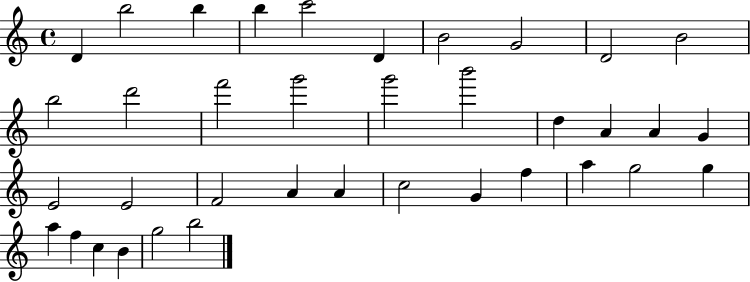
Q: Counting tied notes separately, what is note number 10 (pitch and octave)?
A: B4